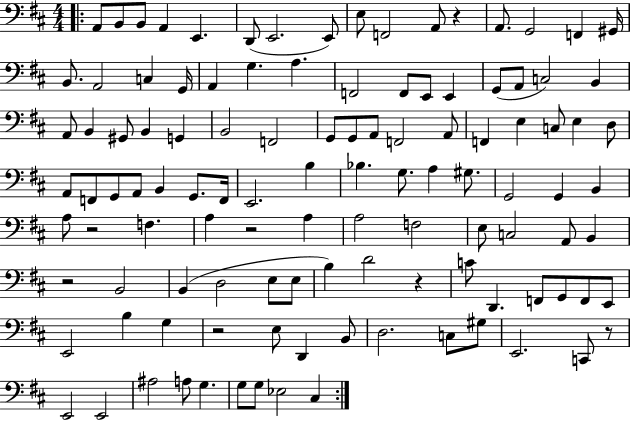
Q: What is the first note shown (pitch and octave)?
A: A2